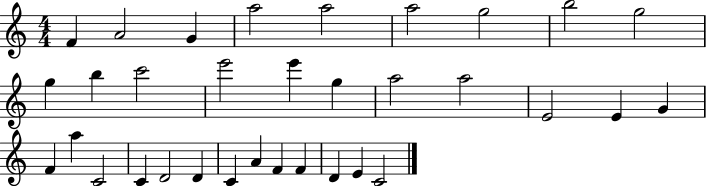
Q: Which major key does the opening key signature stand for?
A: C major